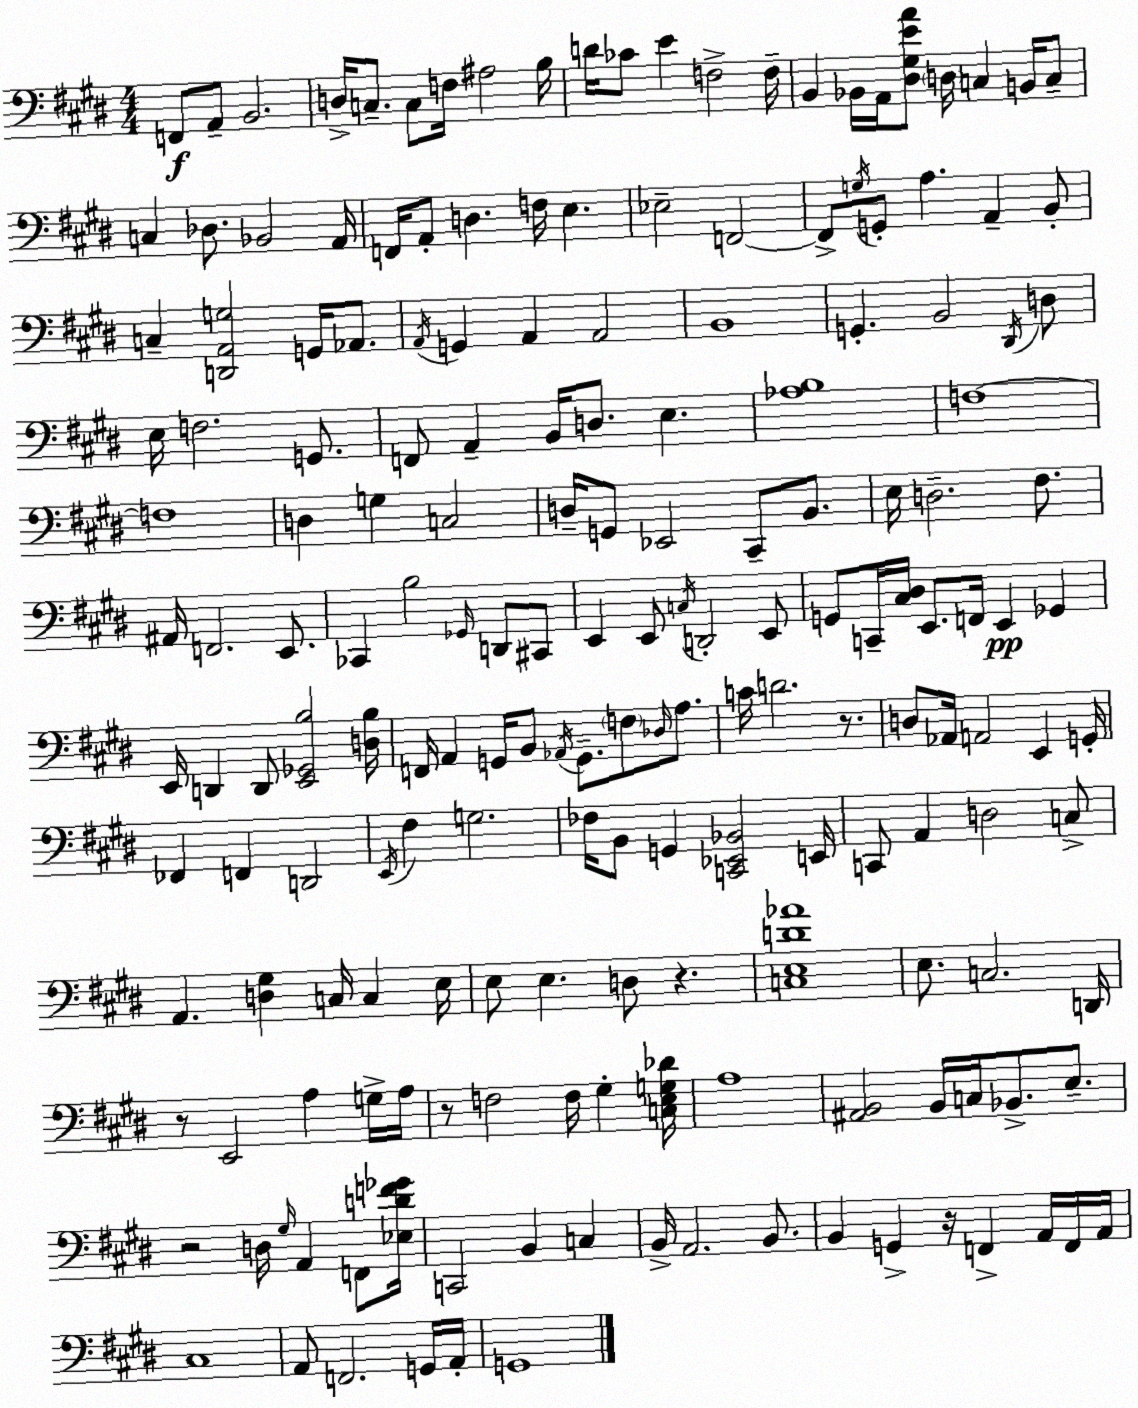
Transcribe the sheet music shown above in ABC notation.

X:1
T:
M:4/4
L:1/8
K:E clef=bass
!f!=F,, !tenuto!A,, B,,6 | !accent!=D,/2 !tenuto!=C,3/2 =C, =F,/2 ^A,4 B,/2 | =D/2 _C E2 !accent!=F,4 !tenuto!=F,/2 | B,,2 _B,,/2 A,,/2 [D,G,EA] =D,/2 =C,2 =B,,/2 !tenuto!=C, |
=C,2 _D,3/2 _B,,4 A,,/2 | =F,,/2 .A,, =D,3 =F,/2 E,3 | !tenuto!_E,4 =F,,4- | !accent!=F,, {/=G,/2} .=G,, A,3 !tenuto!A,,2 .B,, |
!tenuto!=C,2 [=D,,A,,=G,]4 =G,,/2 _A,,3/2 | {/A,,/2} =G,,2 A,,2 A,,4 | B,,8 | .=G,,3 B,,4 {/D,,/2} =D, |
E,/2 =F,6 =G,,3/2 | =F,, !tenuto!A,,2 B,,/2 =D,3/2 E,3 | [_A,B,]8 | =F,8- |
=F,8 | =D,2 =G,2 =C,4 | !tenuto!=D,/2 =G,, _E,,4 !tenuto!C,, B,,3/2 | E,/2 !tenuto!=D,6 F,3/2 |
^A,,/2 =F,,6 E,,3/2 | _C,,2 B,4 {_G,,/2} =D,, ^C,, | E,,2 E,, {/=C,/2} .=D,,4 E,, | =G,, !tenuto!=C,,/2 [^C,D,]/2 E,,3/2 =F,,/2 !pp!E,,2 _G,,2 |
E,,/2 =D,,2 =D,, [E,,_G,,B,]4 [=D,B,]/2 | =F,,/2 A,,2 =G,,/2 B,, {/_A,,/2} !tenuto!=G,,3/2 =F, {_D,/2} =A,3/2 | =C/2 =D6 z3/2 | =D, _A,,/2 =A,,4 E,,2 .=G,,/2 |
_F,,2 =F,,2 =D,,4 | {/E,,/2} F,2 =G,6 | _F,/2 B,, =G,,2 [=C,,_E,,_B,,]4 =E,,/2 | =C,, A,,2 =D,4 !accent!=C, |
A,,3 [=D,G,]2 =C,/2 =C,2 E,/2 | E, E,3 =D, z3 | [=C,E,=D_A]8 | E,3/2 =C,6 =D,,/2 |
z E,,4 A,2 !accent!=G,/2 A,/2 | z =F,4 =F,/2 .G,2 [=C,E,=G,_D]/2 | A,8 | [^A,,B,,]4 B,,/2 =C,/2 !accent!_B,,3/2 !tenuto!E,3/2 |
z4 =D,/2 {G,/2} A,,2 =F,, [_E,=D=F_G]/2 | =C,,4 B,,2 =C,2 | !accent!B,,/2 A,,6 B,,3/2 | B,,2 !accent!=G,,2 z/2 !accent!=F,,2 A,,/2 =F,,/2 A,,/2 |
C,8 | A,, =F,,6 =G,,/2 .A,,/2 | =G,,8 |]